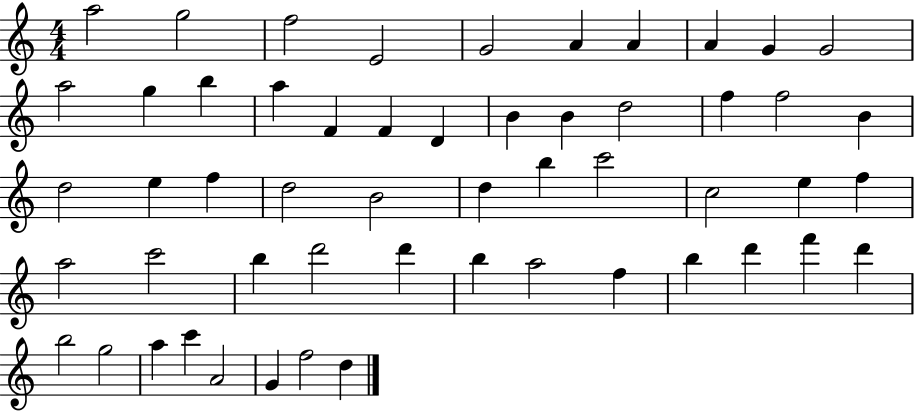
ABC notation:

X:1
T:
M:4/4
L:1/8
K:C
a4 g4 | f4 E4 | G4 A2 A2 | A2 G2 G4 |
a4 g2 b2 | a2 F2 F2 D2 | B2 B2 d4 | f2 f4 B2 |
d4 e2 f2 | d4 B4 | d2 b2 c'4 | c4 e2 f2 |
a4 c'4 | b2 d'4 d'2 | b2 a4 f2 | b2 d'2 f'2 d'2 |
b4 g4 | a2 c'2 A4 | G2 f4 d2 |]